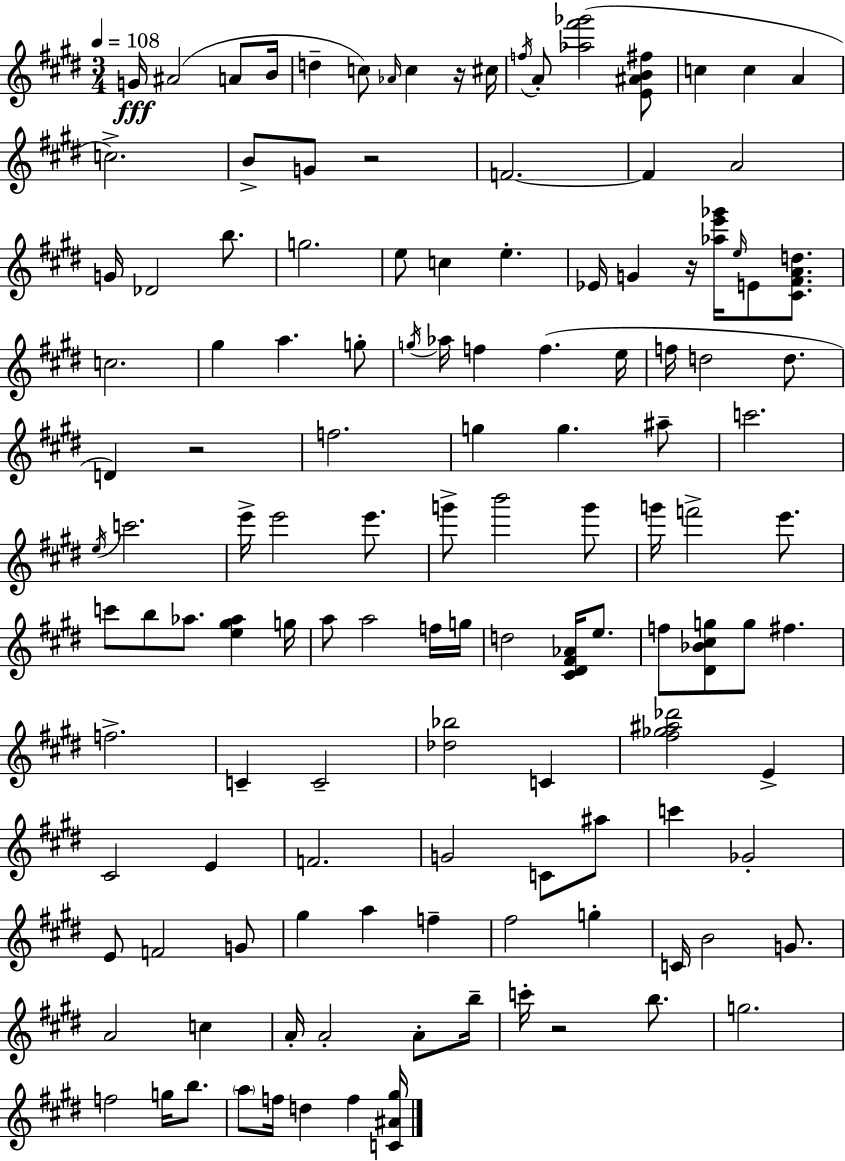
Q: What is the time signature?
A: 3/4